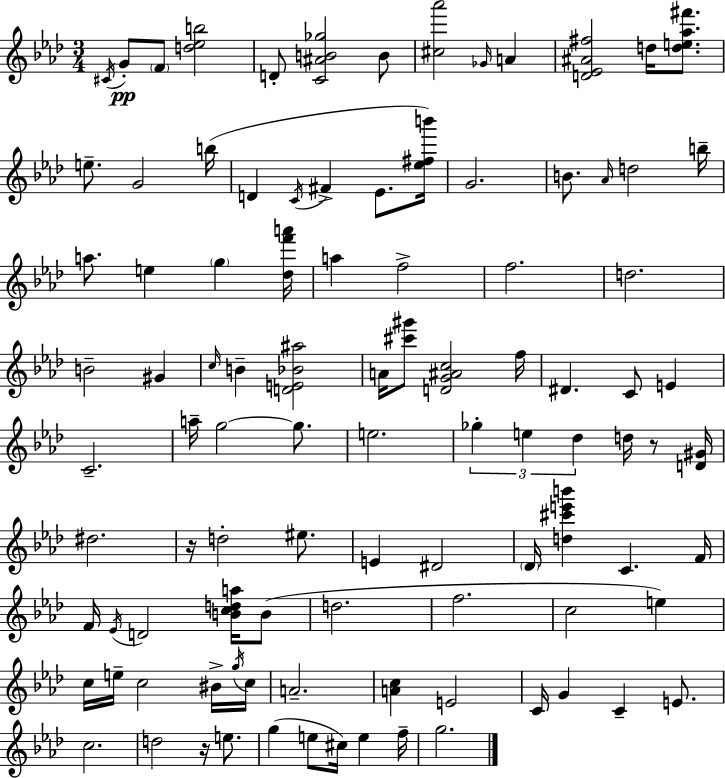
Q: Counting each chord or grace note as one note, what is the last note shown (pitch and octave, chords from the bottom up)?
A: G5